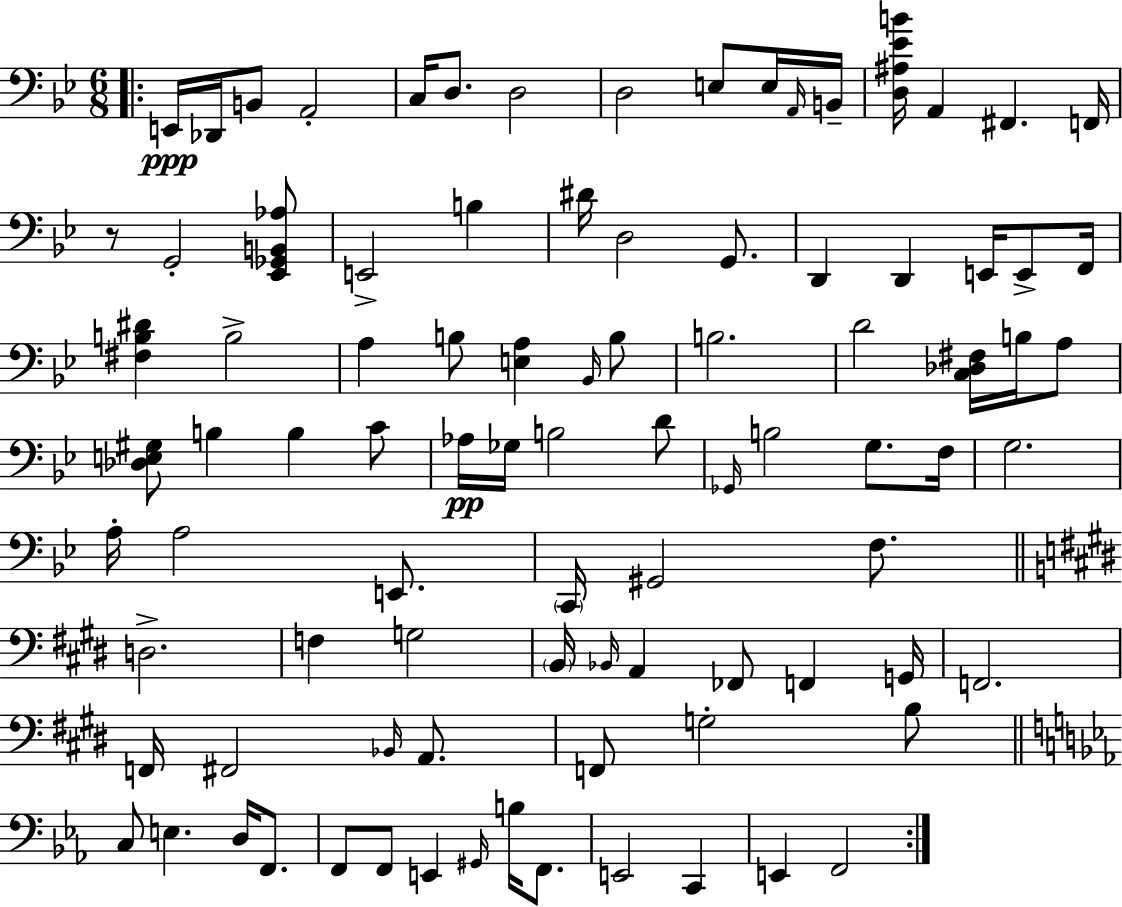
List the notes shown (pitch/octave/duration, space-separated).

E2/s Db2/s B2/e A2/h C3/s D3/e. D3/h D3/h E3/e E3/s {A2/s} B2/s [D3,A#3,Eb4,B4]/s A2/q F#2/q. F2/s R/e G2/h [Eb2,Gb2,B2,Ab3]/e E2/h B3/q D#4/s D3/h G2/e. D2/q D2/q E2/s E2/e F2/s [F#3,B3,D#4]/q B3/h A3/q B3/e [E3,A3]/q {Bb2/s} B3/e B3/h. D4/h [C3,Db3,F#3]/s B3/s A3/e [Db3,E3,G#3]/e B3/q B3/q C4/e Ab3/s Gb3/s B3/h D4/e {Gb2/s} B3/h G3/e. F3/s G3/h. A3/s A3/h E2/e. C2/s G#2/h F3/e. D3/h. F3/q G3/h B2/s {Bb2/s} A2/q Fb2/e F2/q G2/s F2/h. F2/s F#2/h {Bb2/s} A2/e. F2/e G3/h B3/e C3/e E3/q. D3/s F2/e. F2/e F2/e E2/q {G#2/s} B3/s F2/e. E2/h C2/q E2/q F2/h